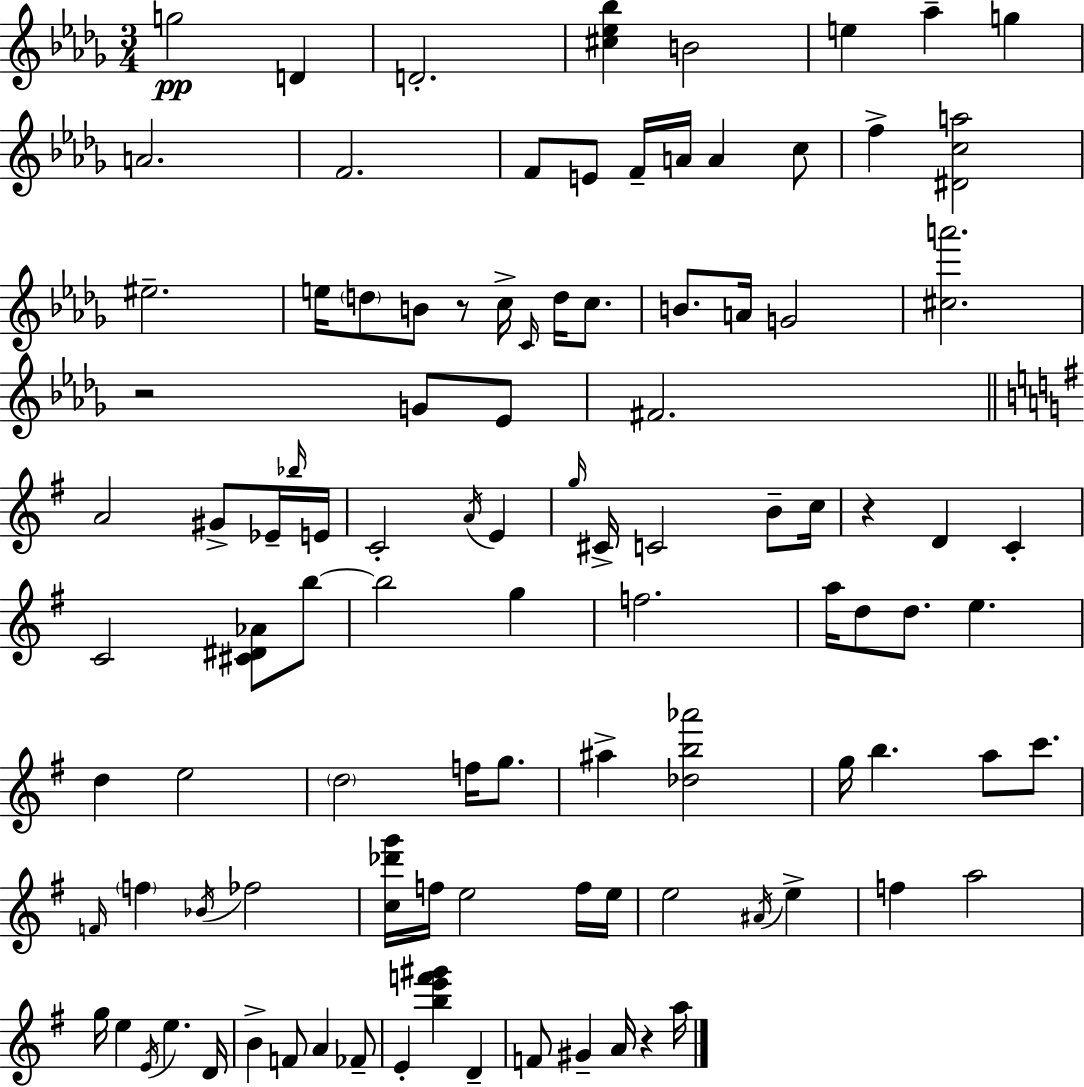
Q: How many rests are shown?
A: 4